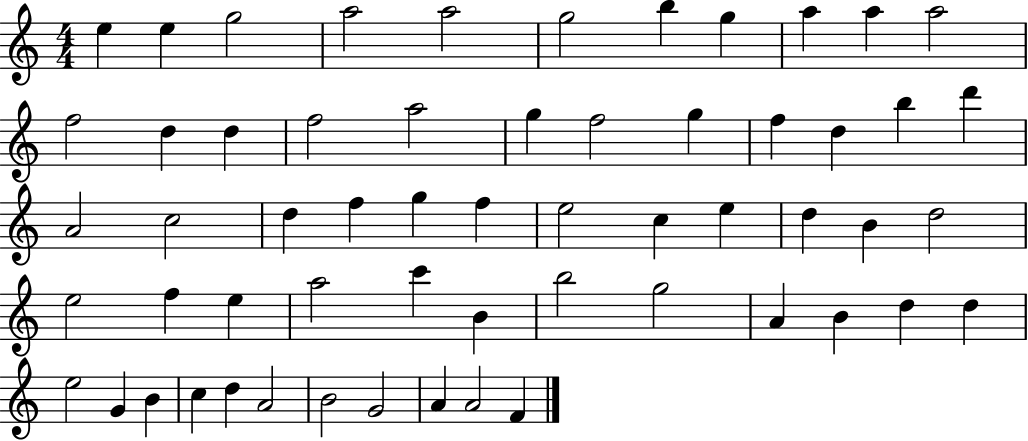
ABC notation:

X:1
T:
M:4/4
L:1/8
K:C
e2 e2 g4 | a4 a4 | g4 b2 g2 | a2 a2 a4 |
f4 d2 d2 | f4 a4 | g2 f4 g2 | f2 d2 b2 d'2 |
A4 c4 | d2 f2 g2 f2 | e4 c2 e2 | d2 B2 d4 |
e4 f2 e2 | a4 c'2 B2 | b4 g4 | A2 B2 d2 d2 |
e4 G2 B2 | c2 d2 A4 | B4 G4 | A2 A4 F2 |]